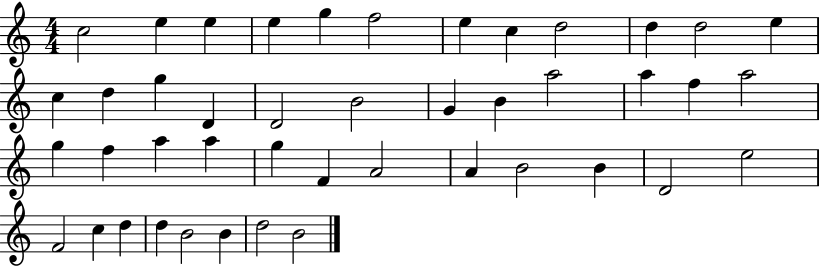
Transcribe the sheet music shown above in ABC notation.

X:1
T:
M:4/4
L:1/8
K:C
c4 e2 e2 | e2 g2 f4 | e2 c2 d4 | d2 d4 e2 |
c2 d2 g2 D2 | D4 B4 | G2 B2 a4 | a2 f2 a4 |
g2 f2 a2 a2 | g2 F2 A4 | A2 B4 B2 | D4 e4 |
F4 c2 d2 | d2 B4 B2 | d4 B4 |]